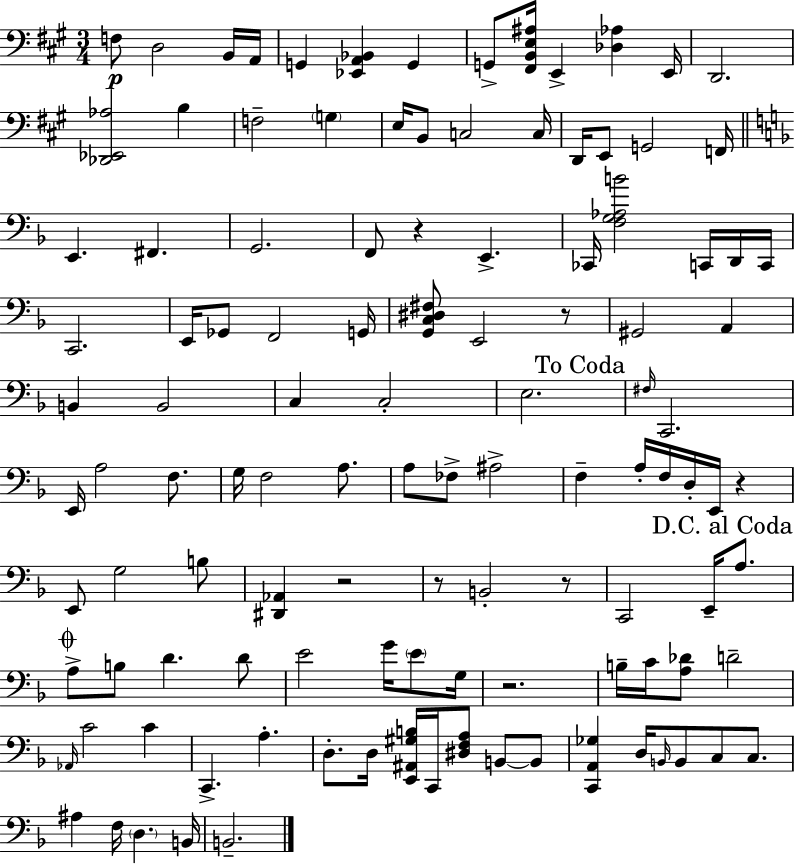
{
  \clef bass
  \numericTimeSignature
  \time 3/4
  \key a \major
  f8\p d2 b,16 a,16 | g,4 <ees, a, bes,>4 g,4 | g,8-> <fis, b, e ais>16 e,4-> <des aes>4 e,16 | d,2. | \break <des, ees, aes>2 b4 | f2-- \parenthesize g4 | e16 b,8 c2 c16 | d,16 e,8 g,2 f,16 | \break \bar "||" \break \key d \minor e,4. fis,4. | g,2. | f,8 r4 e,4.-> | ces,16 <f g aes b'>2 c,16 d,16 c,16 | \break c,2. | e,16 ges,8 f,2 g,16 | <g, c dis fis>8 e,2 r8 | gis,2 a,4 | \break b,4 b,2 | c4 c2-. | e2. | \once \override Score.RehearsalMark.break-visibility = #begin-of-line-invisible \once \override Score.RehearsalMark.self-alignment-X = #RIGHT \mark "To Coda" \grace { fis16 } c,2. | \break e,16 a2 f8. | g16 f2 a8. | a8 fes8-> ais2-> | f4-- a16-. f16 d16-. e,16 r4 | \break e,8 g2 b8 | <dis, aes,>4 r2 | r8 b,2-. r8 | c,2 e,16-- a8. | \break \once \override Score.RehearsalMark.break-visibility = #begin-of-line-invisible \once \override Score.RehearsalMark.self-alignment-X = #RIGHT \mark "D.C. al Coda" <>^\markup { \musicglyph "scripts.coda" } a8-> b8 d'4. d'8 | e'2 g'16 \parenthesize e'8 g16 | r2. | b16-- c'16 <a des'>8 d'2-- | \break \grace { aes,16 } c'2 c'4 | c,4.-> a4.-. | d8.-. d16 <e, ais, gis b>16 c,16 <dis f a>8 b,8~ b,8 | <c, a, ges>4 d16 \grace { b,16 } b,8 c8 c8. | \break ais4 f16 \parenthesize d4. b,16 | b,2.-- | \bar "|."
}